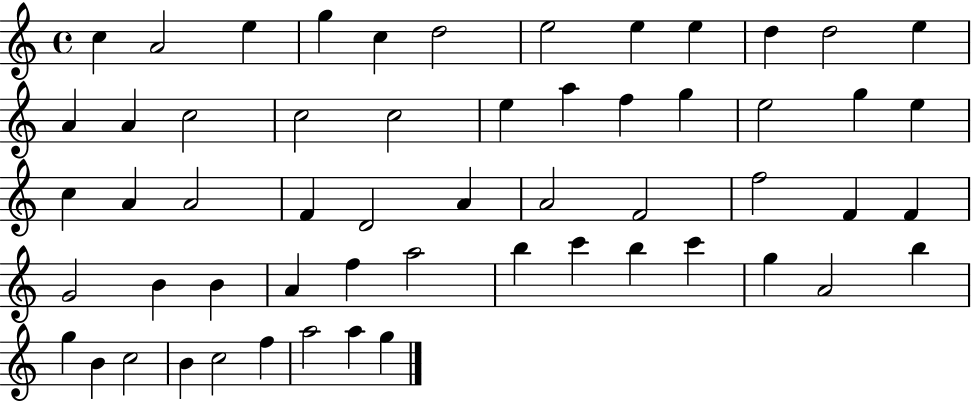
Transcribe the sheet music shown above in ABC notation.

X:1
T:
M:C
L:1/8
K:C
c2 A4 e2 | g2 c2 d4 | e4 e2 e2 | d2 d4 e2 |
A2 A2 c4 | c4 c4 | e2 a2 f2 g2 | e4 g2 e2 |
c2 A2 A4 | F2 D4 A2 | A4 F4 | f4 F2 F2 |
G4 B2 B2 | A2 f2 a4 | b2 c'2 b2 c'2 | g2 A4 b2 |
g2 B2 c4 | B2 c4 f2 | a4 a2 g2 |]